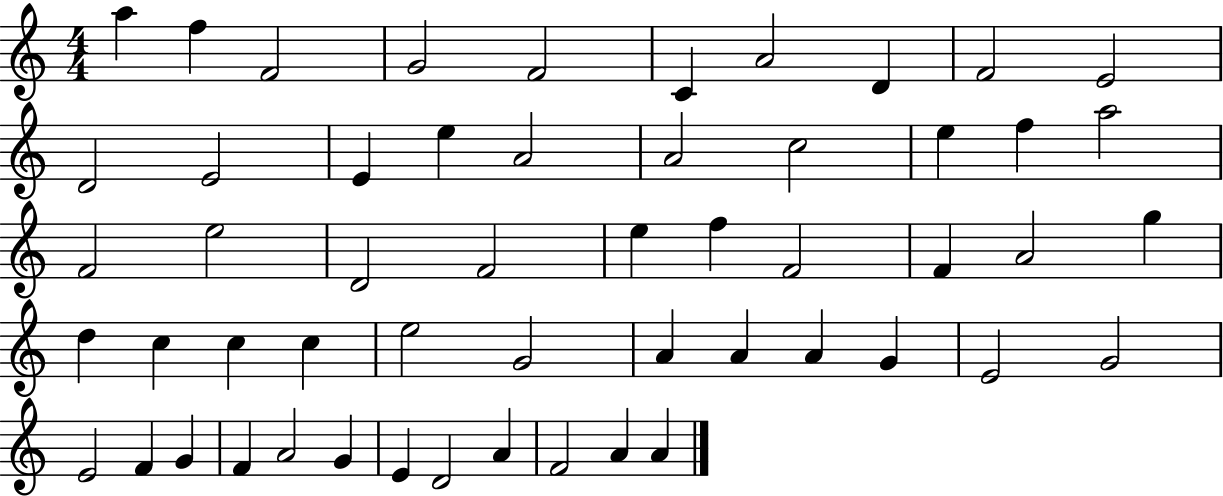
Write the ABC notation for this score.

X:1
T:
M:4/4
L:1/8
K:C
a2 f2 F4 | G4 F4 | C2 A4 D2 | F4 E4 |
D4 E4 | E2 e2 A4 | A4 c4 | e2 f2 a4 |
F4 e4 | D4 F4 | e2 f2 F4 | F2 A4 g2 |
d2 c2 c2 c2 | e4 G4 | A2 A2 A2 G2 | E4 G4 |
E4 F2 G2 | F2 A4 G2 | E2 D4 A2 | F4 A2 A2 |]